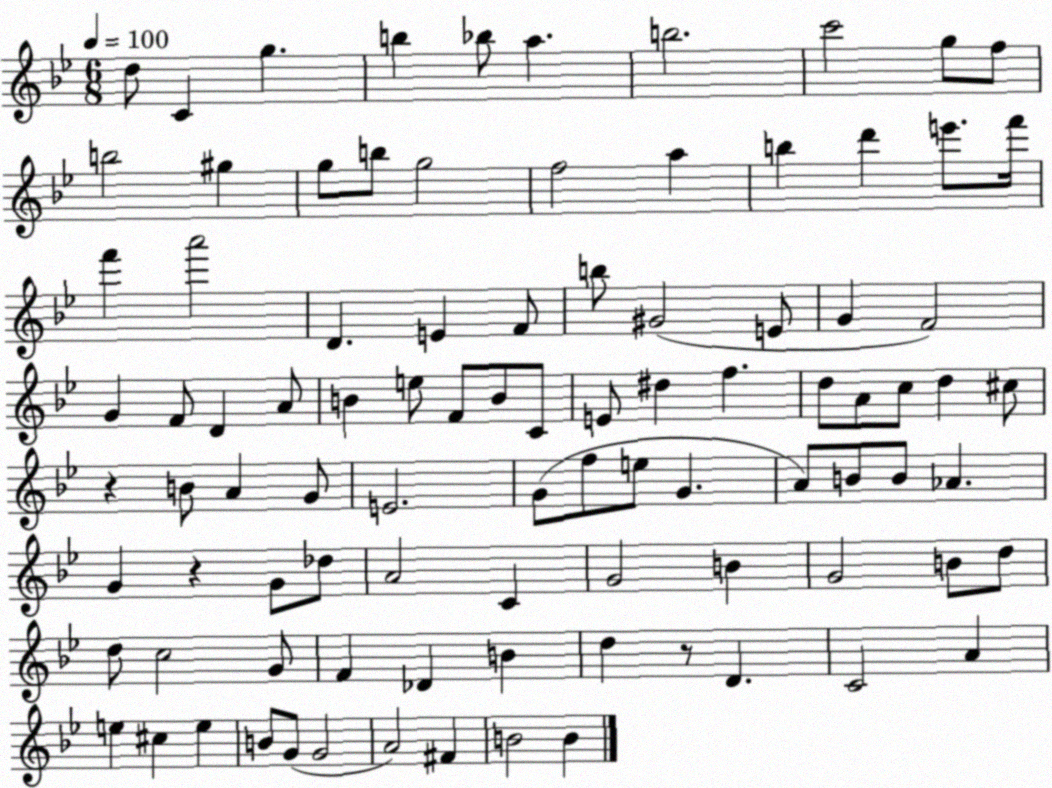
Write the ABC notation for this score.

X:1
T:
M:6/8
L:1/8
Q:1/4=100
K:Bb
d C2 g3 | =b2 _b a3 | =b6 | c'4 g f |
=b4 ^g2 | g =b g4 | f4 a2 | =b2 d'2 =e'3/2 f'/2 |
f'2 a'4 | D3 =E2 F | =b (^G4 =E | G2 F4) |
G2 F D2 A | =B2 =e F =B C | =E ^d2 f3 | d A c d2 ^c |
z2 =B A2 G | =E6 | (G f =e G3 | A) =B =B _A3 |
G2 z2 G _d | A4 C2 | G4 =B2 | G4 =B d |
d c4 G | F2 _D2 =B2 | d2 z D3 | C4 A2 |
=e2 ^c2 =e2 | =B (G G4 | A4) ^F2 | =B4 =B2 |]